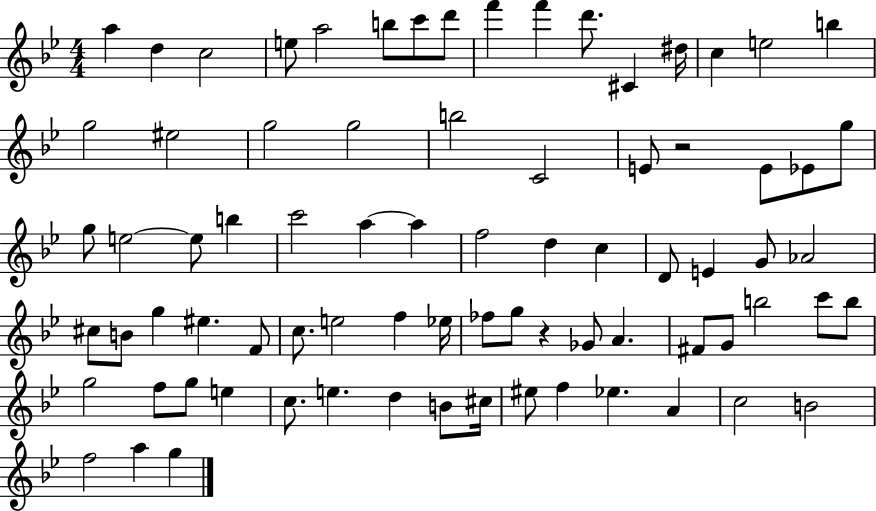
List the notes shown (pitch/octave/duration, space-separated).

A5/q D5/q C5/h E5/e A5/h B5/e C6/e D6/e F6/q F6/q D6/e. C#4/q D#5/s C5/q E5/h B5/q G5/h E#5/h G5/h G5/h B5/h C4/h E4/e R/h E4/e Eb4/e G5/e G5/e E5/h E5/e B5/q C6/h A5/q A5/q F5/h D5/q C5/q D4/e E4/q G4/e Ab4/h C#5/e B4/e G5/q E#5/q. F4/e C5/e. E5/h F5/q Eb5/s Fb5/e G5/e R/q Gb4/e A4/q. F#4/e G4/e B5/h C6/e B5/e G5/h F5/e G5/e E5/q C5/e. E5/q. D5/q B4/e C#5/s E#5/e F5/q Eb5/q. A4/q C5/h B4/h F5/h A5/q G5/q